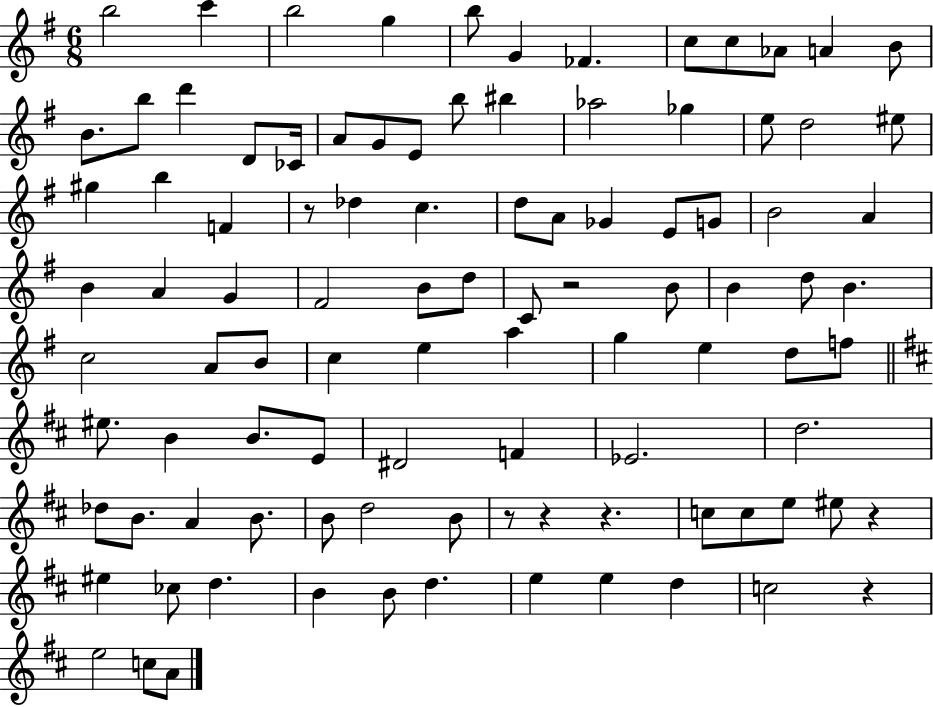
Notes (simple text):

B5/h C6/q B5/h G5/q B5/e G4/q Fb4/q. C5/e C5/e Ab4/e A4/q B4/e B4/e. B5/e D6/q D4/e Cb4/s A4/e G4/e E4/e B5/e B#5/q Ab5/h Gb5/q E5/e D5/h E#5/e G#5/q B5/q F4/q R/e Db5/q C5/q. D5/e A4/e Gb4/q E4/e G4/e B4/h A4/q B4/q A4/q G4/q F#4/h B4/e D5/e C4/e R/h B4/e B4/q D5/e B4/q. C5/h A4/e B4/e C5/q E5/q A5/q G5/q E5/q D5/e F5/e E#5/e. B4/q B4/e. E4/e D#4/h F4/q Eb4/h. D5/h. Db5/e B4/e. A4/q B4/e. B4/e D5/h B4/e R/e R/q R/q. C5/e C5/e E5/e E#5/e R/q E#5/q Cb5/e D5/q. B4/q B4/e D5/q. E5/q E5/q D5/q C5/h R/q E5/h C5/e A4/e